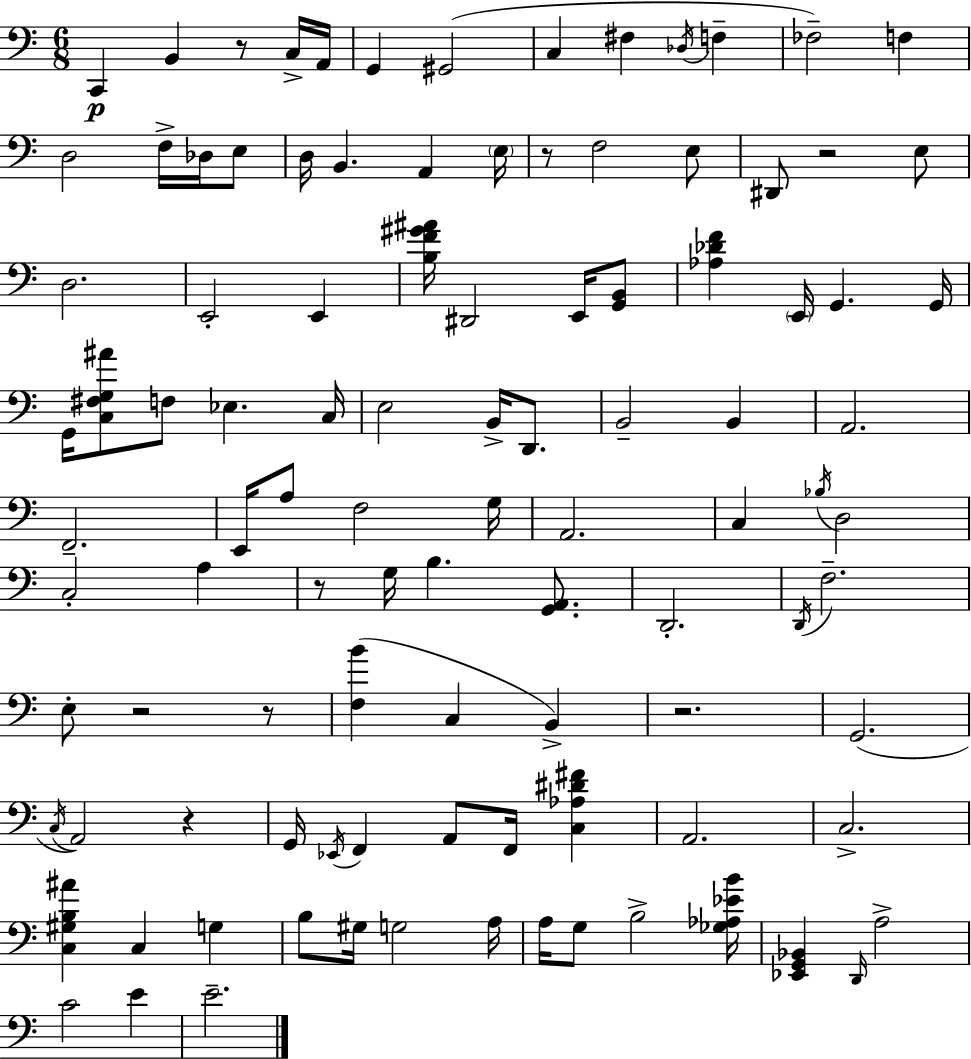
C2/q B2/q R/e C3/s A2/s G2/q G#2/h C3/q F#3/q {Db3/s} F3/q Fb3/h F3/q D3/h F3/s Db3/s E3/e D3/s B2/q. A2/q E3/s R/e F3/h E3/e D#2/e R/h E3/e D3/h. E2/h E2/q [B3,F4,G#4,A#4]/s D#2/h E2/s [G2,B2]/e [Ab3,Db4,F4]/q E2/s G2/q. G2/s G2/s [C3,F#3,G3,A#4]/e F3/e Eb3/q. C3/s E3/h B2/s D2/e. B2/h B2/q A2/h. F2/h. E2/s A3/e F3/h G3/s A2/h. C3/q {Bb3/s} D3/h C3/h A3/q R/e G3/s B3/q. [G2,A2]/e. D2/h. {D2/s} F3/h. E3/e R/h R/e [F3,B4]/q C3/q B2/q R/h. G2/h. {C3/s} A2/h R/q G2/s {Eb2/s} F2/q A2/e F2/s [C3,Ab3,D#4,F#4]/q A2/h. C3/h. [C3,G#3,B3,A#4]/q C3/q G3/q B3/e G#3/s G3/h A3/s A3/s G3/e B3/h [Gb3,Ab3,Eb4,B4]/s [Eb2,G2,Bb2]/q {D2/s} A3/h C4/h E4/q E4/h.